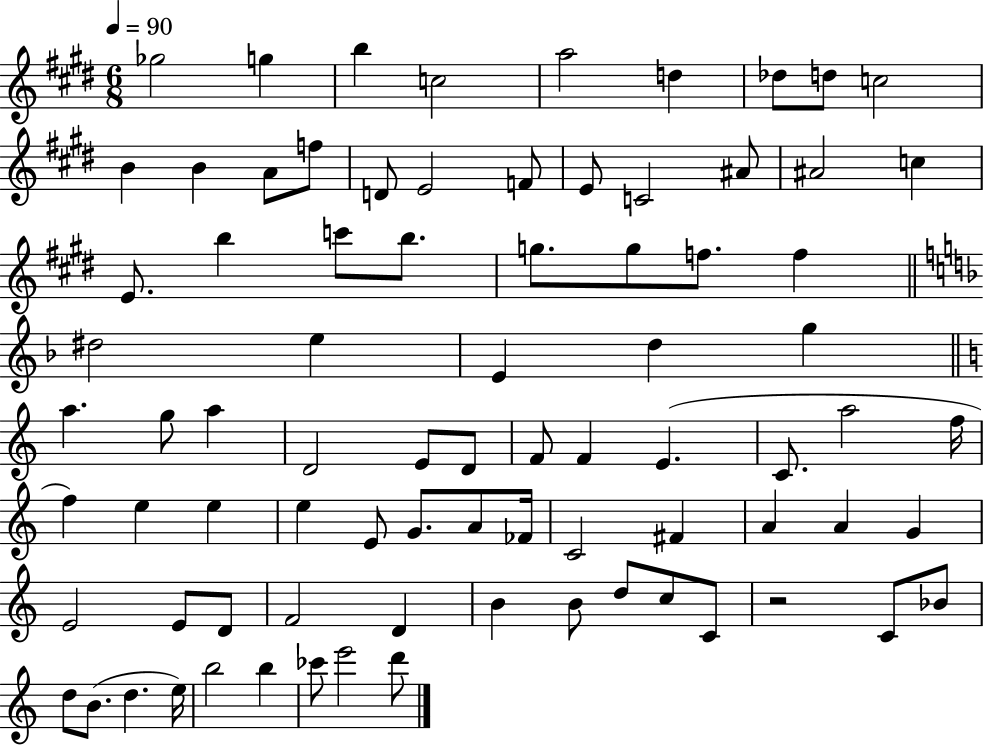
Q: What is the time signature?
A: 6/8